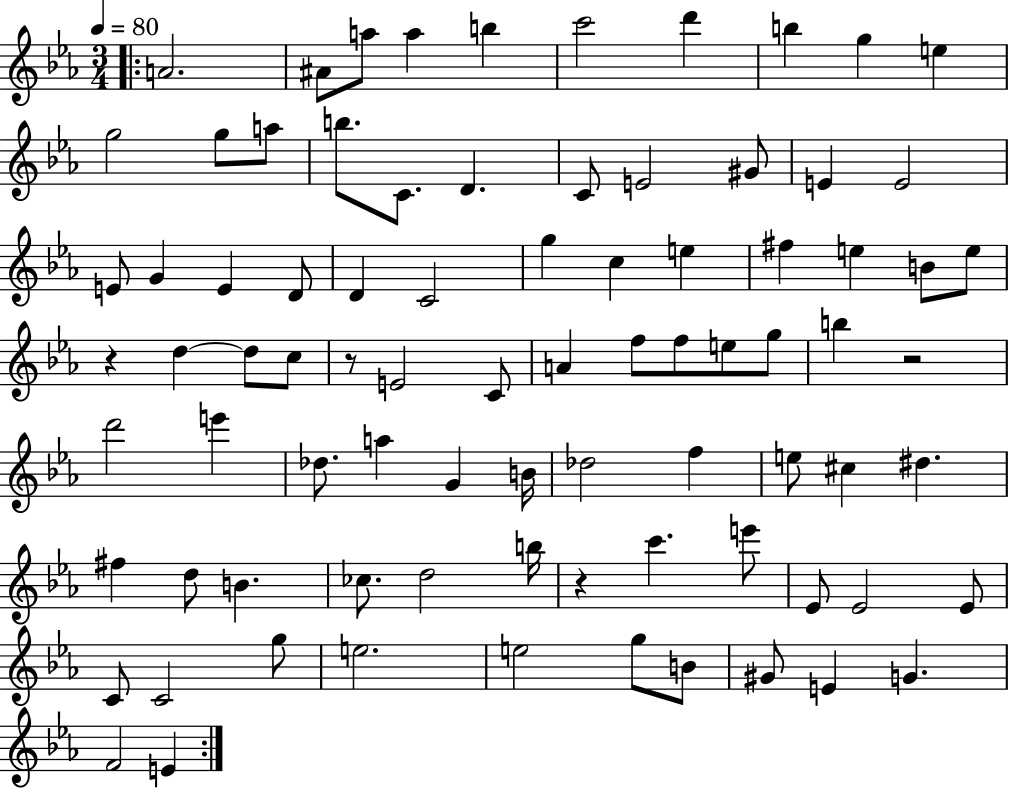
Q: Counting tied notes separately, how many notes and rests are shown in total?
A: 83